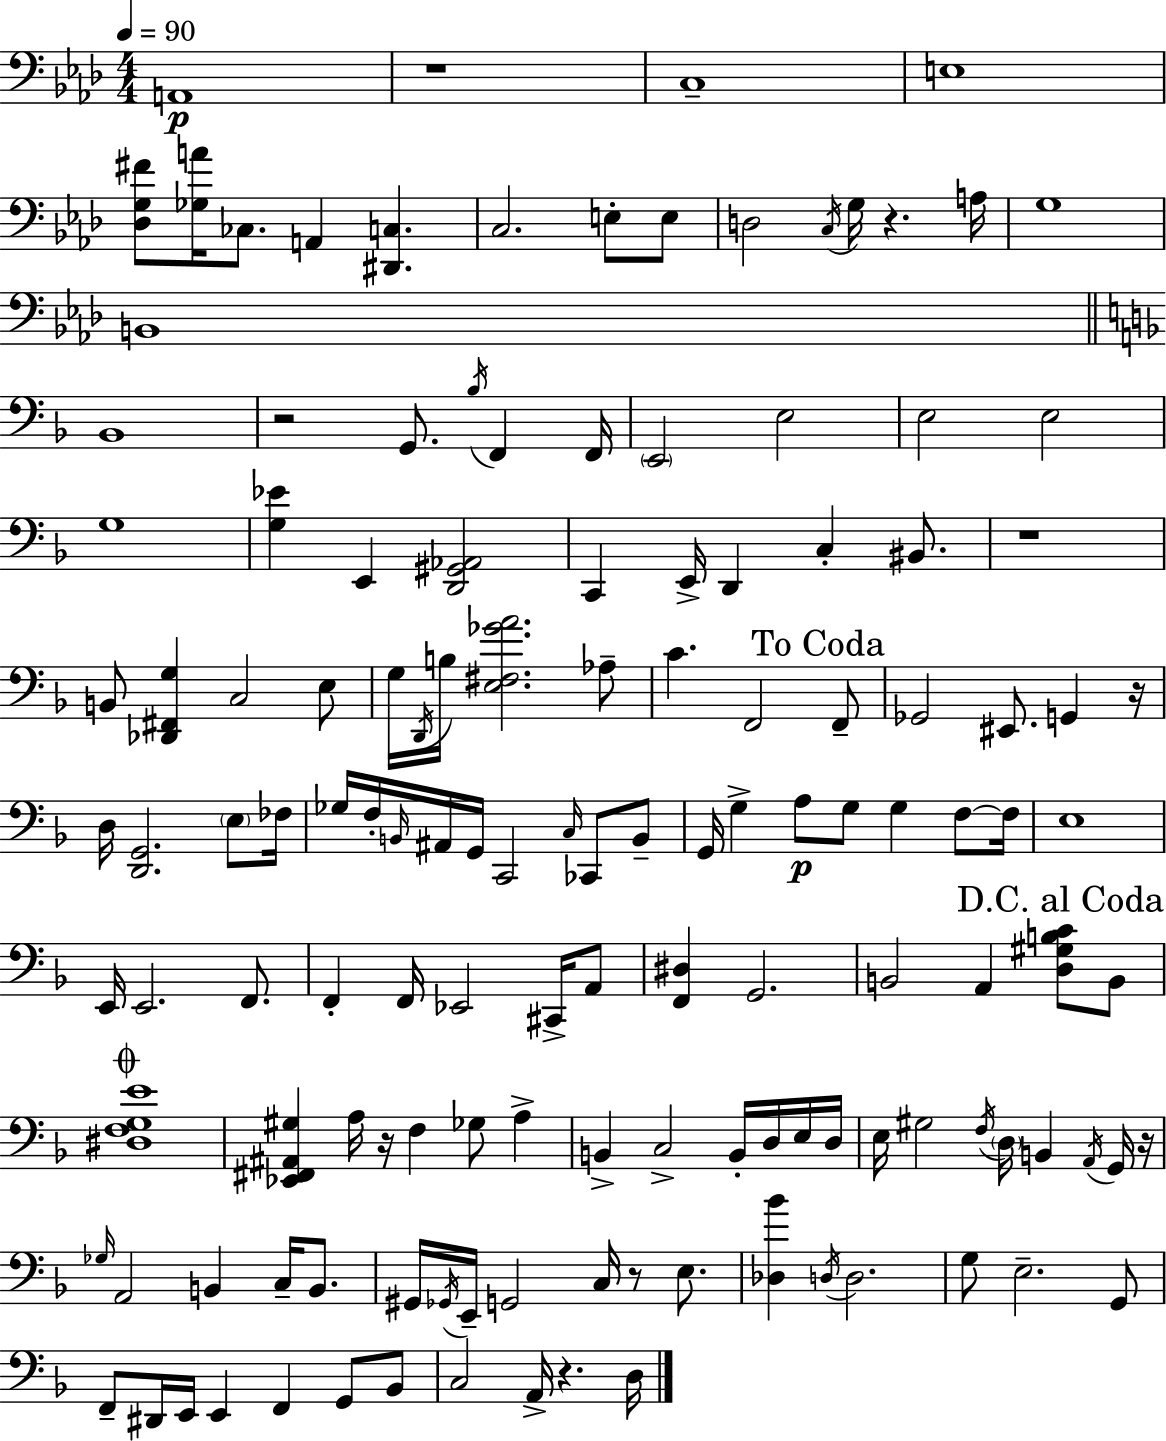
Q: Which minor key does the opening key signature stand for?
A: F minor